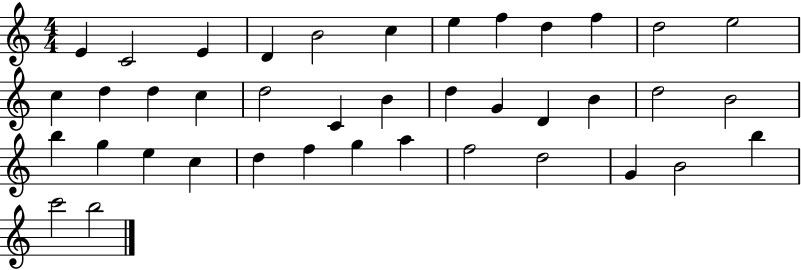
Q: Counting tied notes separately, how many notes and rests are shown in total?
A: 40